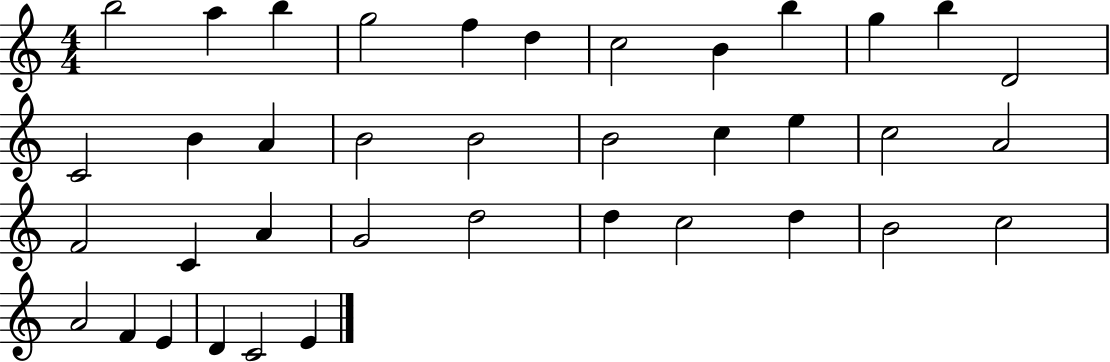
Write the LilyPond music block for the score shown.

{
  \clef treble
  \numericTimeSignature
  \time 4/4
  \key c \major
  b''2 a''4 b''4 | g''2 f''4 d''4 | c''2 b'4 b''4 | g''4 b''4 d'2 | \break c'2 b'4 a'4 | b'2 b'2 | b'2 c''4 e''4 | c''2 a'2 | \break f'2 c'4 a'4 | g'2 d''2 | d''4 c''2 d''4 | b'2 c''2 | \break a'2 f'4 e'4 | d'4 c'2 e'4 | \bar "|."
}